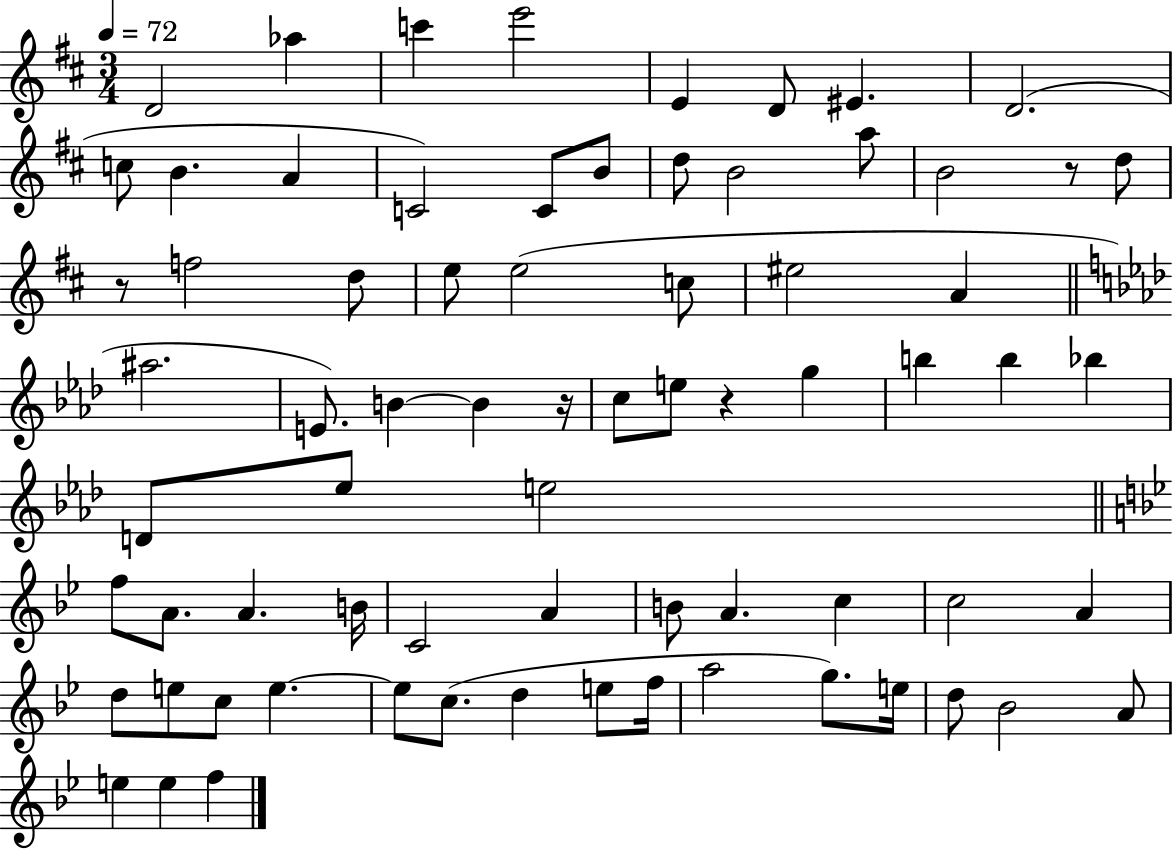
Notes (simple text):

D4/h Ab5/q C6/q E6/h E4/q D4/e E#4/q. D4/h. C5/e B4/q. A4/q C4/h C4/e B4/e D5/e B4/h A5/e B4/h R/e D5/e R/e F5/h D5/e E5/e E5/h C5/e E#5/h A4/q A#5/h. E4/e. B4/q B4/q R/s C5/e E5/e R/q G5/q B5/q B5/q Bb5/q D4/e Eb5/e E5/h F5/e A4/e. A4/q. B4/s C4/h A4/q B4/e A4/q. C5/q C5/h A4/q D5/e E5/e C5/e E5/q. E5/e C5/e. D5/q E5/e F5/s A5/h G5/e. E5/s D5/e Bb4/h A4/e E5/q E5/q F5/q